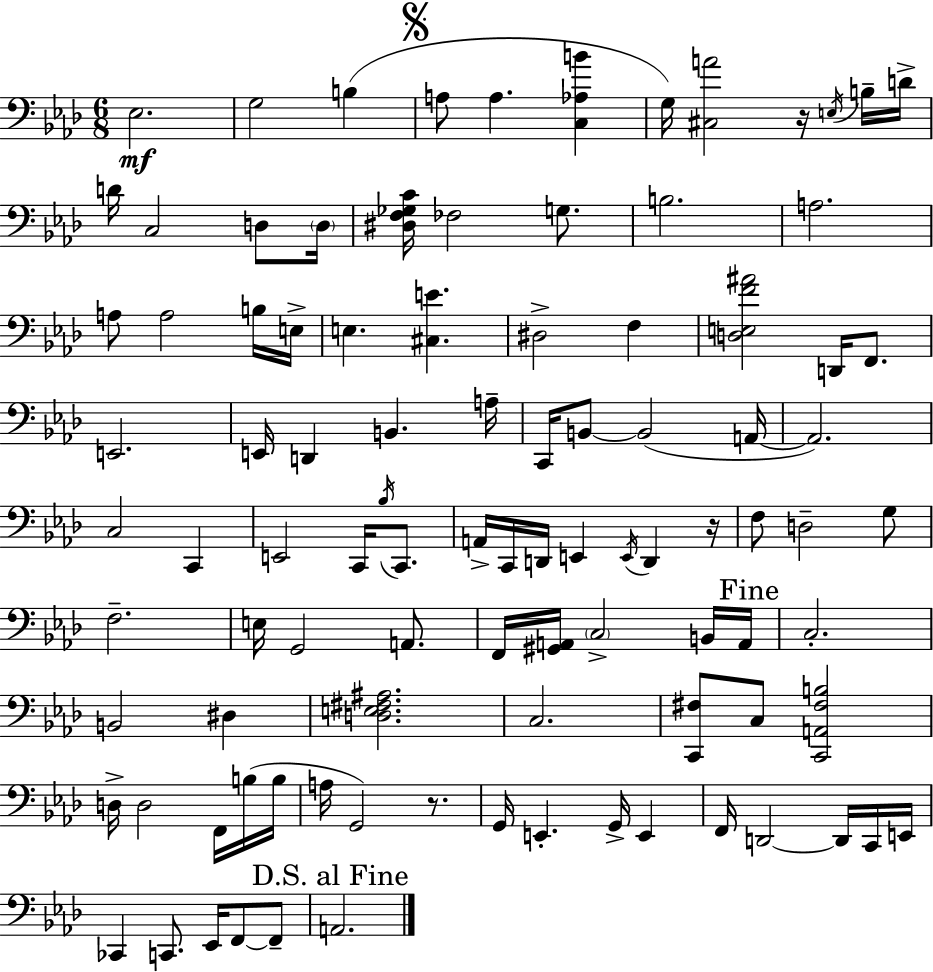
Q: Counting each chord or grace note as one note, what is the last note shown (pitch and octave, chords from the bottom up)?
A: A2